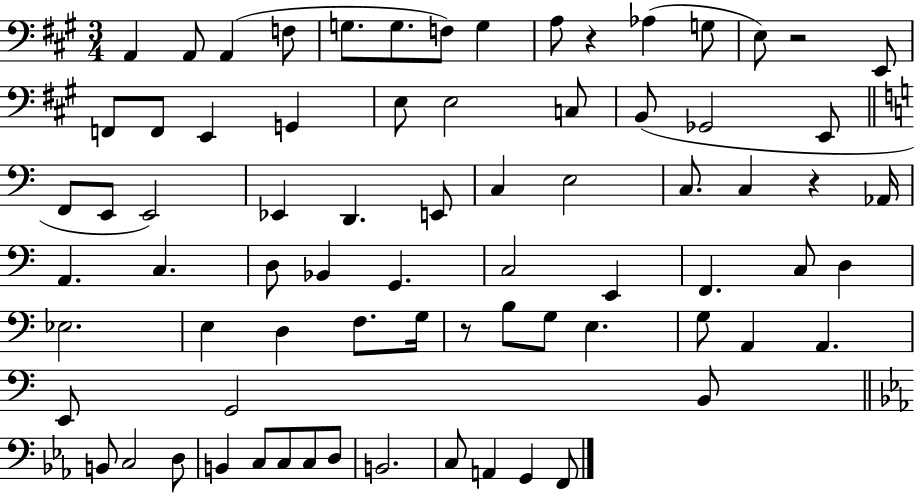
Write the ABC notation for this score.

X:1
T:
M:3/4
L:1/8
K:A clef=bass
A,,2 A,, (A,,2 =F, | =G,3/2 =G,3/2 =F,) =G,2 | A, z2 (_A,2 =G, | E,) z4 E,, |
=F,, =F,, E,,2 =G,,2 | E, E,4 =C, | (B,, _G,,4 E,, ||
K:C clef=bass
F,, E,, E,,4) | _E,,2 D,,3 =E,, | C,2 E,4 | C,3/2 C,2 z2 _A,,/2 |
A,,3 C,3 | D, _B,,2 G,,3 | C,4 E,,2 | F,,3 C, D,2 |
_E,6 | E,2 D,2 F,3/2 G,/2 | z B, G, E,3 | G, A,,2 A,,3 |
E,, G,,4 B,, ||
K:Eb clef=bass
=B,, C,4 D, | =B,,2 C, C, C, D, | =B,,6 | C, =A,,2 G,,2 F,, |]